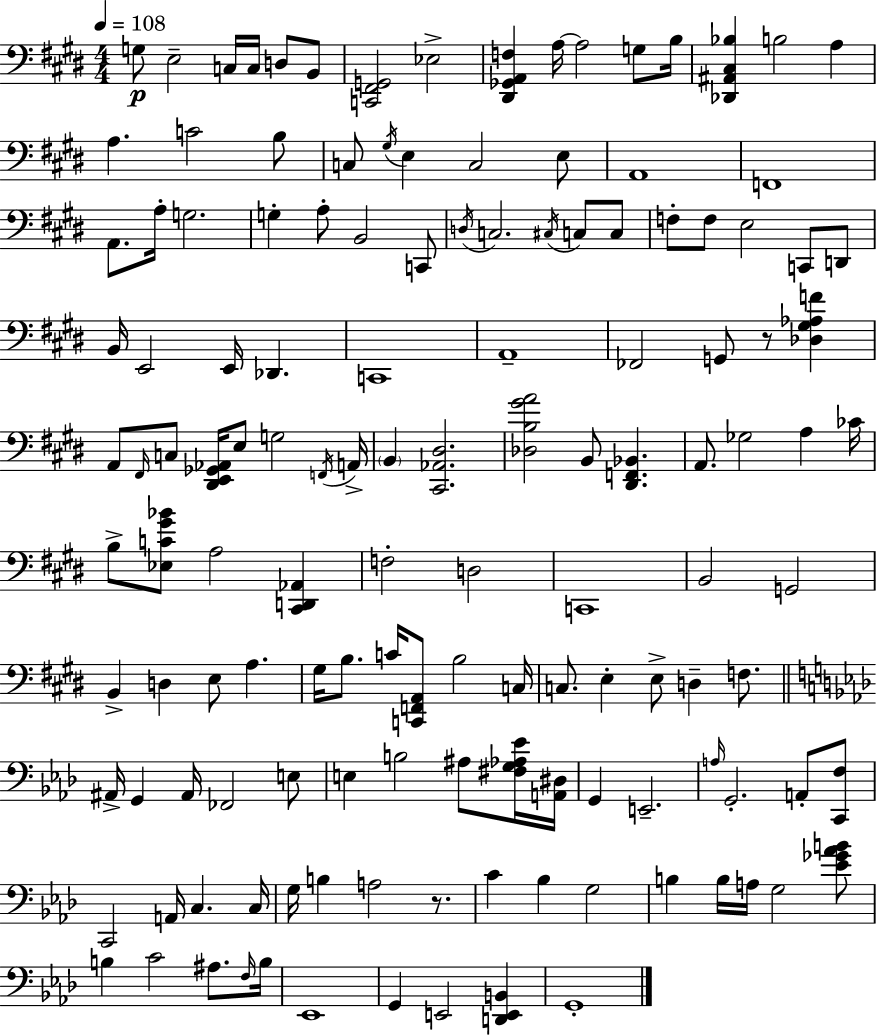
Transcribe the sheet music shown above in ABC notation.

X:1
T:
M:4/4
L:1/8
Q:1/4=108
K:E clef=bass
!p!=G, !tenuto!E,4 =C,/2 =C,/2 =D, B,, | [=C,,F,,=G,,]4 !accent!_E,4 | [D,,_G,,A,,=F,]2 A,/2- A,4 =G, B,/2 | [_D,,^A,,C,_B,]2 =B,4 =A,2 |
A,3 =C4 B, | =C, {/G,/2} E,2 =C,4 E, | A,,8 | =F,,8 |
A,,3/2 .A,/2 =G,6 | .=G,2 .A, B,,4 =C,, | {/=D,/2} =C,6 {/^C,/2} =C, =C, | .=F, =F, E,4 =C,, =D,, |
B,,/2 E,,4 E,,/2 _D,,3 | =C,,8 | !tenuto!A,,8 | _F,,4 =G,, z [_D,^G,_A,=F]2 |
A,, {F,,/2} =C, [D,,E,,_G,,_A,,]/2 E, =G,4 {/=F,,/2} !accent!=A,,/2 | B,,2 [C,,_A,,D,]6 | [_D,B,GA]4 B,, [^D,,=F,,_B,,]3 | A,,3/2 _G,4 A,2 _C/2 |
!accent!B, [_E,=CG_B] A,4 [^C,,=D,,_A,,]2 | .=F,4 =D,4 | =C,,8 | B,,4 =G,,4 |
!accent!B,,2 =D,2 E, A,3 | G,/2 B,3/2 =C/2 [=C,,=F,,A,,] B,4 =C,/2 | =C,3/2 .E,2 !accent!E, !tenuto!=D,2 =F,3/2 ||
K:Fm clef=bass
!accent!^A,,/2 G,,2 ^A,,/2 _F,,4 =E, | =E,2 =B,4 ^A, [^F,G,_A,_E]/2 [=A,,^D,]/2 | G,,2 !tenuto!=E,,6 | {=A,/2} .G,,6 .=A,, [C,,F,] |
C,,4 =A,,/2 C,3 C,/2 | G,/2 =B,2 =A,4 z3/2 | C2 B,2 G,4 | =B,2 =B,/2 =A,/2 G,4 [E_G_A=B] |
=B,2 C4 ^A,3/2 {F,/2} =B,/2 | E,,8 | G,,2 =E,,4 [=D,,=E,,=B,,]2 | .G,,8 |]